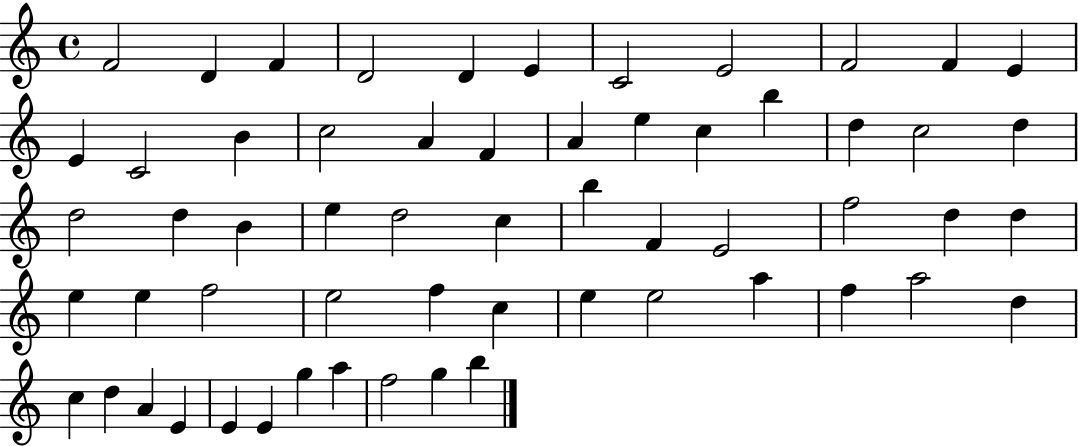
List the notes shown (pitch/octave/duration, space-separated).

F4/h D4/q F4/q D4/h D4/q E4/q C4/h E4/h F4/h F4/q E4/q E4/q C4/h B4/q C5/h A4/q F4/q A4/q E5/q C5/q B5/q D5/q C5/h D5/q D5/h D5/q B4/q E5/q D5/h C5/q B5/q F4/q E4/h F5/h D5/q D5/q E5/q E5/q F5/h E5/h F5/q C5/q E5/q E5/h A5/q F5/q A5/h D5/q C5/q D5/q A4/q E4/q E4/q E4/q G5/q A5/q F5/h G5/q B5/q